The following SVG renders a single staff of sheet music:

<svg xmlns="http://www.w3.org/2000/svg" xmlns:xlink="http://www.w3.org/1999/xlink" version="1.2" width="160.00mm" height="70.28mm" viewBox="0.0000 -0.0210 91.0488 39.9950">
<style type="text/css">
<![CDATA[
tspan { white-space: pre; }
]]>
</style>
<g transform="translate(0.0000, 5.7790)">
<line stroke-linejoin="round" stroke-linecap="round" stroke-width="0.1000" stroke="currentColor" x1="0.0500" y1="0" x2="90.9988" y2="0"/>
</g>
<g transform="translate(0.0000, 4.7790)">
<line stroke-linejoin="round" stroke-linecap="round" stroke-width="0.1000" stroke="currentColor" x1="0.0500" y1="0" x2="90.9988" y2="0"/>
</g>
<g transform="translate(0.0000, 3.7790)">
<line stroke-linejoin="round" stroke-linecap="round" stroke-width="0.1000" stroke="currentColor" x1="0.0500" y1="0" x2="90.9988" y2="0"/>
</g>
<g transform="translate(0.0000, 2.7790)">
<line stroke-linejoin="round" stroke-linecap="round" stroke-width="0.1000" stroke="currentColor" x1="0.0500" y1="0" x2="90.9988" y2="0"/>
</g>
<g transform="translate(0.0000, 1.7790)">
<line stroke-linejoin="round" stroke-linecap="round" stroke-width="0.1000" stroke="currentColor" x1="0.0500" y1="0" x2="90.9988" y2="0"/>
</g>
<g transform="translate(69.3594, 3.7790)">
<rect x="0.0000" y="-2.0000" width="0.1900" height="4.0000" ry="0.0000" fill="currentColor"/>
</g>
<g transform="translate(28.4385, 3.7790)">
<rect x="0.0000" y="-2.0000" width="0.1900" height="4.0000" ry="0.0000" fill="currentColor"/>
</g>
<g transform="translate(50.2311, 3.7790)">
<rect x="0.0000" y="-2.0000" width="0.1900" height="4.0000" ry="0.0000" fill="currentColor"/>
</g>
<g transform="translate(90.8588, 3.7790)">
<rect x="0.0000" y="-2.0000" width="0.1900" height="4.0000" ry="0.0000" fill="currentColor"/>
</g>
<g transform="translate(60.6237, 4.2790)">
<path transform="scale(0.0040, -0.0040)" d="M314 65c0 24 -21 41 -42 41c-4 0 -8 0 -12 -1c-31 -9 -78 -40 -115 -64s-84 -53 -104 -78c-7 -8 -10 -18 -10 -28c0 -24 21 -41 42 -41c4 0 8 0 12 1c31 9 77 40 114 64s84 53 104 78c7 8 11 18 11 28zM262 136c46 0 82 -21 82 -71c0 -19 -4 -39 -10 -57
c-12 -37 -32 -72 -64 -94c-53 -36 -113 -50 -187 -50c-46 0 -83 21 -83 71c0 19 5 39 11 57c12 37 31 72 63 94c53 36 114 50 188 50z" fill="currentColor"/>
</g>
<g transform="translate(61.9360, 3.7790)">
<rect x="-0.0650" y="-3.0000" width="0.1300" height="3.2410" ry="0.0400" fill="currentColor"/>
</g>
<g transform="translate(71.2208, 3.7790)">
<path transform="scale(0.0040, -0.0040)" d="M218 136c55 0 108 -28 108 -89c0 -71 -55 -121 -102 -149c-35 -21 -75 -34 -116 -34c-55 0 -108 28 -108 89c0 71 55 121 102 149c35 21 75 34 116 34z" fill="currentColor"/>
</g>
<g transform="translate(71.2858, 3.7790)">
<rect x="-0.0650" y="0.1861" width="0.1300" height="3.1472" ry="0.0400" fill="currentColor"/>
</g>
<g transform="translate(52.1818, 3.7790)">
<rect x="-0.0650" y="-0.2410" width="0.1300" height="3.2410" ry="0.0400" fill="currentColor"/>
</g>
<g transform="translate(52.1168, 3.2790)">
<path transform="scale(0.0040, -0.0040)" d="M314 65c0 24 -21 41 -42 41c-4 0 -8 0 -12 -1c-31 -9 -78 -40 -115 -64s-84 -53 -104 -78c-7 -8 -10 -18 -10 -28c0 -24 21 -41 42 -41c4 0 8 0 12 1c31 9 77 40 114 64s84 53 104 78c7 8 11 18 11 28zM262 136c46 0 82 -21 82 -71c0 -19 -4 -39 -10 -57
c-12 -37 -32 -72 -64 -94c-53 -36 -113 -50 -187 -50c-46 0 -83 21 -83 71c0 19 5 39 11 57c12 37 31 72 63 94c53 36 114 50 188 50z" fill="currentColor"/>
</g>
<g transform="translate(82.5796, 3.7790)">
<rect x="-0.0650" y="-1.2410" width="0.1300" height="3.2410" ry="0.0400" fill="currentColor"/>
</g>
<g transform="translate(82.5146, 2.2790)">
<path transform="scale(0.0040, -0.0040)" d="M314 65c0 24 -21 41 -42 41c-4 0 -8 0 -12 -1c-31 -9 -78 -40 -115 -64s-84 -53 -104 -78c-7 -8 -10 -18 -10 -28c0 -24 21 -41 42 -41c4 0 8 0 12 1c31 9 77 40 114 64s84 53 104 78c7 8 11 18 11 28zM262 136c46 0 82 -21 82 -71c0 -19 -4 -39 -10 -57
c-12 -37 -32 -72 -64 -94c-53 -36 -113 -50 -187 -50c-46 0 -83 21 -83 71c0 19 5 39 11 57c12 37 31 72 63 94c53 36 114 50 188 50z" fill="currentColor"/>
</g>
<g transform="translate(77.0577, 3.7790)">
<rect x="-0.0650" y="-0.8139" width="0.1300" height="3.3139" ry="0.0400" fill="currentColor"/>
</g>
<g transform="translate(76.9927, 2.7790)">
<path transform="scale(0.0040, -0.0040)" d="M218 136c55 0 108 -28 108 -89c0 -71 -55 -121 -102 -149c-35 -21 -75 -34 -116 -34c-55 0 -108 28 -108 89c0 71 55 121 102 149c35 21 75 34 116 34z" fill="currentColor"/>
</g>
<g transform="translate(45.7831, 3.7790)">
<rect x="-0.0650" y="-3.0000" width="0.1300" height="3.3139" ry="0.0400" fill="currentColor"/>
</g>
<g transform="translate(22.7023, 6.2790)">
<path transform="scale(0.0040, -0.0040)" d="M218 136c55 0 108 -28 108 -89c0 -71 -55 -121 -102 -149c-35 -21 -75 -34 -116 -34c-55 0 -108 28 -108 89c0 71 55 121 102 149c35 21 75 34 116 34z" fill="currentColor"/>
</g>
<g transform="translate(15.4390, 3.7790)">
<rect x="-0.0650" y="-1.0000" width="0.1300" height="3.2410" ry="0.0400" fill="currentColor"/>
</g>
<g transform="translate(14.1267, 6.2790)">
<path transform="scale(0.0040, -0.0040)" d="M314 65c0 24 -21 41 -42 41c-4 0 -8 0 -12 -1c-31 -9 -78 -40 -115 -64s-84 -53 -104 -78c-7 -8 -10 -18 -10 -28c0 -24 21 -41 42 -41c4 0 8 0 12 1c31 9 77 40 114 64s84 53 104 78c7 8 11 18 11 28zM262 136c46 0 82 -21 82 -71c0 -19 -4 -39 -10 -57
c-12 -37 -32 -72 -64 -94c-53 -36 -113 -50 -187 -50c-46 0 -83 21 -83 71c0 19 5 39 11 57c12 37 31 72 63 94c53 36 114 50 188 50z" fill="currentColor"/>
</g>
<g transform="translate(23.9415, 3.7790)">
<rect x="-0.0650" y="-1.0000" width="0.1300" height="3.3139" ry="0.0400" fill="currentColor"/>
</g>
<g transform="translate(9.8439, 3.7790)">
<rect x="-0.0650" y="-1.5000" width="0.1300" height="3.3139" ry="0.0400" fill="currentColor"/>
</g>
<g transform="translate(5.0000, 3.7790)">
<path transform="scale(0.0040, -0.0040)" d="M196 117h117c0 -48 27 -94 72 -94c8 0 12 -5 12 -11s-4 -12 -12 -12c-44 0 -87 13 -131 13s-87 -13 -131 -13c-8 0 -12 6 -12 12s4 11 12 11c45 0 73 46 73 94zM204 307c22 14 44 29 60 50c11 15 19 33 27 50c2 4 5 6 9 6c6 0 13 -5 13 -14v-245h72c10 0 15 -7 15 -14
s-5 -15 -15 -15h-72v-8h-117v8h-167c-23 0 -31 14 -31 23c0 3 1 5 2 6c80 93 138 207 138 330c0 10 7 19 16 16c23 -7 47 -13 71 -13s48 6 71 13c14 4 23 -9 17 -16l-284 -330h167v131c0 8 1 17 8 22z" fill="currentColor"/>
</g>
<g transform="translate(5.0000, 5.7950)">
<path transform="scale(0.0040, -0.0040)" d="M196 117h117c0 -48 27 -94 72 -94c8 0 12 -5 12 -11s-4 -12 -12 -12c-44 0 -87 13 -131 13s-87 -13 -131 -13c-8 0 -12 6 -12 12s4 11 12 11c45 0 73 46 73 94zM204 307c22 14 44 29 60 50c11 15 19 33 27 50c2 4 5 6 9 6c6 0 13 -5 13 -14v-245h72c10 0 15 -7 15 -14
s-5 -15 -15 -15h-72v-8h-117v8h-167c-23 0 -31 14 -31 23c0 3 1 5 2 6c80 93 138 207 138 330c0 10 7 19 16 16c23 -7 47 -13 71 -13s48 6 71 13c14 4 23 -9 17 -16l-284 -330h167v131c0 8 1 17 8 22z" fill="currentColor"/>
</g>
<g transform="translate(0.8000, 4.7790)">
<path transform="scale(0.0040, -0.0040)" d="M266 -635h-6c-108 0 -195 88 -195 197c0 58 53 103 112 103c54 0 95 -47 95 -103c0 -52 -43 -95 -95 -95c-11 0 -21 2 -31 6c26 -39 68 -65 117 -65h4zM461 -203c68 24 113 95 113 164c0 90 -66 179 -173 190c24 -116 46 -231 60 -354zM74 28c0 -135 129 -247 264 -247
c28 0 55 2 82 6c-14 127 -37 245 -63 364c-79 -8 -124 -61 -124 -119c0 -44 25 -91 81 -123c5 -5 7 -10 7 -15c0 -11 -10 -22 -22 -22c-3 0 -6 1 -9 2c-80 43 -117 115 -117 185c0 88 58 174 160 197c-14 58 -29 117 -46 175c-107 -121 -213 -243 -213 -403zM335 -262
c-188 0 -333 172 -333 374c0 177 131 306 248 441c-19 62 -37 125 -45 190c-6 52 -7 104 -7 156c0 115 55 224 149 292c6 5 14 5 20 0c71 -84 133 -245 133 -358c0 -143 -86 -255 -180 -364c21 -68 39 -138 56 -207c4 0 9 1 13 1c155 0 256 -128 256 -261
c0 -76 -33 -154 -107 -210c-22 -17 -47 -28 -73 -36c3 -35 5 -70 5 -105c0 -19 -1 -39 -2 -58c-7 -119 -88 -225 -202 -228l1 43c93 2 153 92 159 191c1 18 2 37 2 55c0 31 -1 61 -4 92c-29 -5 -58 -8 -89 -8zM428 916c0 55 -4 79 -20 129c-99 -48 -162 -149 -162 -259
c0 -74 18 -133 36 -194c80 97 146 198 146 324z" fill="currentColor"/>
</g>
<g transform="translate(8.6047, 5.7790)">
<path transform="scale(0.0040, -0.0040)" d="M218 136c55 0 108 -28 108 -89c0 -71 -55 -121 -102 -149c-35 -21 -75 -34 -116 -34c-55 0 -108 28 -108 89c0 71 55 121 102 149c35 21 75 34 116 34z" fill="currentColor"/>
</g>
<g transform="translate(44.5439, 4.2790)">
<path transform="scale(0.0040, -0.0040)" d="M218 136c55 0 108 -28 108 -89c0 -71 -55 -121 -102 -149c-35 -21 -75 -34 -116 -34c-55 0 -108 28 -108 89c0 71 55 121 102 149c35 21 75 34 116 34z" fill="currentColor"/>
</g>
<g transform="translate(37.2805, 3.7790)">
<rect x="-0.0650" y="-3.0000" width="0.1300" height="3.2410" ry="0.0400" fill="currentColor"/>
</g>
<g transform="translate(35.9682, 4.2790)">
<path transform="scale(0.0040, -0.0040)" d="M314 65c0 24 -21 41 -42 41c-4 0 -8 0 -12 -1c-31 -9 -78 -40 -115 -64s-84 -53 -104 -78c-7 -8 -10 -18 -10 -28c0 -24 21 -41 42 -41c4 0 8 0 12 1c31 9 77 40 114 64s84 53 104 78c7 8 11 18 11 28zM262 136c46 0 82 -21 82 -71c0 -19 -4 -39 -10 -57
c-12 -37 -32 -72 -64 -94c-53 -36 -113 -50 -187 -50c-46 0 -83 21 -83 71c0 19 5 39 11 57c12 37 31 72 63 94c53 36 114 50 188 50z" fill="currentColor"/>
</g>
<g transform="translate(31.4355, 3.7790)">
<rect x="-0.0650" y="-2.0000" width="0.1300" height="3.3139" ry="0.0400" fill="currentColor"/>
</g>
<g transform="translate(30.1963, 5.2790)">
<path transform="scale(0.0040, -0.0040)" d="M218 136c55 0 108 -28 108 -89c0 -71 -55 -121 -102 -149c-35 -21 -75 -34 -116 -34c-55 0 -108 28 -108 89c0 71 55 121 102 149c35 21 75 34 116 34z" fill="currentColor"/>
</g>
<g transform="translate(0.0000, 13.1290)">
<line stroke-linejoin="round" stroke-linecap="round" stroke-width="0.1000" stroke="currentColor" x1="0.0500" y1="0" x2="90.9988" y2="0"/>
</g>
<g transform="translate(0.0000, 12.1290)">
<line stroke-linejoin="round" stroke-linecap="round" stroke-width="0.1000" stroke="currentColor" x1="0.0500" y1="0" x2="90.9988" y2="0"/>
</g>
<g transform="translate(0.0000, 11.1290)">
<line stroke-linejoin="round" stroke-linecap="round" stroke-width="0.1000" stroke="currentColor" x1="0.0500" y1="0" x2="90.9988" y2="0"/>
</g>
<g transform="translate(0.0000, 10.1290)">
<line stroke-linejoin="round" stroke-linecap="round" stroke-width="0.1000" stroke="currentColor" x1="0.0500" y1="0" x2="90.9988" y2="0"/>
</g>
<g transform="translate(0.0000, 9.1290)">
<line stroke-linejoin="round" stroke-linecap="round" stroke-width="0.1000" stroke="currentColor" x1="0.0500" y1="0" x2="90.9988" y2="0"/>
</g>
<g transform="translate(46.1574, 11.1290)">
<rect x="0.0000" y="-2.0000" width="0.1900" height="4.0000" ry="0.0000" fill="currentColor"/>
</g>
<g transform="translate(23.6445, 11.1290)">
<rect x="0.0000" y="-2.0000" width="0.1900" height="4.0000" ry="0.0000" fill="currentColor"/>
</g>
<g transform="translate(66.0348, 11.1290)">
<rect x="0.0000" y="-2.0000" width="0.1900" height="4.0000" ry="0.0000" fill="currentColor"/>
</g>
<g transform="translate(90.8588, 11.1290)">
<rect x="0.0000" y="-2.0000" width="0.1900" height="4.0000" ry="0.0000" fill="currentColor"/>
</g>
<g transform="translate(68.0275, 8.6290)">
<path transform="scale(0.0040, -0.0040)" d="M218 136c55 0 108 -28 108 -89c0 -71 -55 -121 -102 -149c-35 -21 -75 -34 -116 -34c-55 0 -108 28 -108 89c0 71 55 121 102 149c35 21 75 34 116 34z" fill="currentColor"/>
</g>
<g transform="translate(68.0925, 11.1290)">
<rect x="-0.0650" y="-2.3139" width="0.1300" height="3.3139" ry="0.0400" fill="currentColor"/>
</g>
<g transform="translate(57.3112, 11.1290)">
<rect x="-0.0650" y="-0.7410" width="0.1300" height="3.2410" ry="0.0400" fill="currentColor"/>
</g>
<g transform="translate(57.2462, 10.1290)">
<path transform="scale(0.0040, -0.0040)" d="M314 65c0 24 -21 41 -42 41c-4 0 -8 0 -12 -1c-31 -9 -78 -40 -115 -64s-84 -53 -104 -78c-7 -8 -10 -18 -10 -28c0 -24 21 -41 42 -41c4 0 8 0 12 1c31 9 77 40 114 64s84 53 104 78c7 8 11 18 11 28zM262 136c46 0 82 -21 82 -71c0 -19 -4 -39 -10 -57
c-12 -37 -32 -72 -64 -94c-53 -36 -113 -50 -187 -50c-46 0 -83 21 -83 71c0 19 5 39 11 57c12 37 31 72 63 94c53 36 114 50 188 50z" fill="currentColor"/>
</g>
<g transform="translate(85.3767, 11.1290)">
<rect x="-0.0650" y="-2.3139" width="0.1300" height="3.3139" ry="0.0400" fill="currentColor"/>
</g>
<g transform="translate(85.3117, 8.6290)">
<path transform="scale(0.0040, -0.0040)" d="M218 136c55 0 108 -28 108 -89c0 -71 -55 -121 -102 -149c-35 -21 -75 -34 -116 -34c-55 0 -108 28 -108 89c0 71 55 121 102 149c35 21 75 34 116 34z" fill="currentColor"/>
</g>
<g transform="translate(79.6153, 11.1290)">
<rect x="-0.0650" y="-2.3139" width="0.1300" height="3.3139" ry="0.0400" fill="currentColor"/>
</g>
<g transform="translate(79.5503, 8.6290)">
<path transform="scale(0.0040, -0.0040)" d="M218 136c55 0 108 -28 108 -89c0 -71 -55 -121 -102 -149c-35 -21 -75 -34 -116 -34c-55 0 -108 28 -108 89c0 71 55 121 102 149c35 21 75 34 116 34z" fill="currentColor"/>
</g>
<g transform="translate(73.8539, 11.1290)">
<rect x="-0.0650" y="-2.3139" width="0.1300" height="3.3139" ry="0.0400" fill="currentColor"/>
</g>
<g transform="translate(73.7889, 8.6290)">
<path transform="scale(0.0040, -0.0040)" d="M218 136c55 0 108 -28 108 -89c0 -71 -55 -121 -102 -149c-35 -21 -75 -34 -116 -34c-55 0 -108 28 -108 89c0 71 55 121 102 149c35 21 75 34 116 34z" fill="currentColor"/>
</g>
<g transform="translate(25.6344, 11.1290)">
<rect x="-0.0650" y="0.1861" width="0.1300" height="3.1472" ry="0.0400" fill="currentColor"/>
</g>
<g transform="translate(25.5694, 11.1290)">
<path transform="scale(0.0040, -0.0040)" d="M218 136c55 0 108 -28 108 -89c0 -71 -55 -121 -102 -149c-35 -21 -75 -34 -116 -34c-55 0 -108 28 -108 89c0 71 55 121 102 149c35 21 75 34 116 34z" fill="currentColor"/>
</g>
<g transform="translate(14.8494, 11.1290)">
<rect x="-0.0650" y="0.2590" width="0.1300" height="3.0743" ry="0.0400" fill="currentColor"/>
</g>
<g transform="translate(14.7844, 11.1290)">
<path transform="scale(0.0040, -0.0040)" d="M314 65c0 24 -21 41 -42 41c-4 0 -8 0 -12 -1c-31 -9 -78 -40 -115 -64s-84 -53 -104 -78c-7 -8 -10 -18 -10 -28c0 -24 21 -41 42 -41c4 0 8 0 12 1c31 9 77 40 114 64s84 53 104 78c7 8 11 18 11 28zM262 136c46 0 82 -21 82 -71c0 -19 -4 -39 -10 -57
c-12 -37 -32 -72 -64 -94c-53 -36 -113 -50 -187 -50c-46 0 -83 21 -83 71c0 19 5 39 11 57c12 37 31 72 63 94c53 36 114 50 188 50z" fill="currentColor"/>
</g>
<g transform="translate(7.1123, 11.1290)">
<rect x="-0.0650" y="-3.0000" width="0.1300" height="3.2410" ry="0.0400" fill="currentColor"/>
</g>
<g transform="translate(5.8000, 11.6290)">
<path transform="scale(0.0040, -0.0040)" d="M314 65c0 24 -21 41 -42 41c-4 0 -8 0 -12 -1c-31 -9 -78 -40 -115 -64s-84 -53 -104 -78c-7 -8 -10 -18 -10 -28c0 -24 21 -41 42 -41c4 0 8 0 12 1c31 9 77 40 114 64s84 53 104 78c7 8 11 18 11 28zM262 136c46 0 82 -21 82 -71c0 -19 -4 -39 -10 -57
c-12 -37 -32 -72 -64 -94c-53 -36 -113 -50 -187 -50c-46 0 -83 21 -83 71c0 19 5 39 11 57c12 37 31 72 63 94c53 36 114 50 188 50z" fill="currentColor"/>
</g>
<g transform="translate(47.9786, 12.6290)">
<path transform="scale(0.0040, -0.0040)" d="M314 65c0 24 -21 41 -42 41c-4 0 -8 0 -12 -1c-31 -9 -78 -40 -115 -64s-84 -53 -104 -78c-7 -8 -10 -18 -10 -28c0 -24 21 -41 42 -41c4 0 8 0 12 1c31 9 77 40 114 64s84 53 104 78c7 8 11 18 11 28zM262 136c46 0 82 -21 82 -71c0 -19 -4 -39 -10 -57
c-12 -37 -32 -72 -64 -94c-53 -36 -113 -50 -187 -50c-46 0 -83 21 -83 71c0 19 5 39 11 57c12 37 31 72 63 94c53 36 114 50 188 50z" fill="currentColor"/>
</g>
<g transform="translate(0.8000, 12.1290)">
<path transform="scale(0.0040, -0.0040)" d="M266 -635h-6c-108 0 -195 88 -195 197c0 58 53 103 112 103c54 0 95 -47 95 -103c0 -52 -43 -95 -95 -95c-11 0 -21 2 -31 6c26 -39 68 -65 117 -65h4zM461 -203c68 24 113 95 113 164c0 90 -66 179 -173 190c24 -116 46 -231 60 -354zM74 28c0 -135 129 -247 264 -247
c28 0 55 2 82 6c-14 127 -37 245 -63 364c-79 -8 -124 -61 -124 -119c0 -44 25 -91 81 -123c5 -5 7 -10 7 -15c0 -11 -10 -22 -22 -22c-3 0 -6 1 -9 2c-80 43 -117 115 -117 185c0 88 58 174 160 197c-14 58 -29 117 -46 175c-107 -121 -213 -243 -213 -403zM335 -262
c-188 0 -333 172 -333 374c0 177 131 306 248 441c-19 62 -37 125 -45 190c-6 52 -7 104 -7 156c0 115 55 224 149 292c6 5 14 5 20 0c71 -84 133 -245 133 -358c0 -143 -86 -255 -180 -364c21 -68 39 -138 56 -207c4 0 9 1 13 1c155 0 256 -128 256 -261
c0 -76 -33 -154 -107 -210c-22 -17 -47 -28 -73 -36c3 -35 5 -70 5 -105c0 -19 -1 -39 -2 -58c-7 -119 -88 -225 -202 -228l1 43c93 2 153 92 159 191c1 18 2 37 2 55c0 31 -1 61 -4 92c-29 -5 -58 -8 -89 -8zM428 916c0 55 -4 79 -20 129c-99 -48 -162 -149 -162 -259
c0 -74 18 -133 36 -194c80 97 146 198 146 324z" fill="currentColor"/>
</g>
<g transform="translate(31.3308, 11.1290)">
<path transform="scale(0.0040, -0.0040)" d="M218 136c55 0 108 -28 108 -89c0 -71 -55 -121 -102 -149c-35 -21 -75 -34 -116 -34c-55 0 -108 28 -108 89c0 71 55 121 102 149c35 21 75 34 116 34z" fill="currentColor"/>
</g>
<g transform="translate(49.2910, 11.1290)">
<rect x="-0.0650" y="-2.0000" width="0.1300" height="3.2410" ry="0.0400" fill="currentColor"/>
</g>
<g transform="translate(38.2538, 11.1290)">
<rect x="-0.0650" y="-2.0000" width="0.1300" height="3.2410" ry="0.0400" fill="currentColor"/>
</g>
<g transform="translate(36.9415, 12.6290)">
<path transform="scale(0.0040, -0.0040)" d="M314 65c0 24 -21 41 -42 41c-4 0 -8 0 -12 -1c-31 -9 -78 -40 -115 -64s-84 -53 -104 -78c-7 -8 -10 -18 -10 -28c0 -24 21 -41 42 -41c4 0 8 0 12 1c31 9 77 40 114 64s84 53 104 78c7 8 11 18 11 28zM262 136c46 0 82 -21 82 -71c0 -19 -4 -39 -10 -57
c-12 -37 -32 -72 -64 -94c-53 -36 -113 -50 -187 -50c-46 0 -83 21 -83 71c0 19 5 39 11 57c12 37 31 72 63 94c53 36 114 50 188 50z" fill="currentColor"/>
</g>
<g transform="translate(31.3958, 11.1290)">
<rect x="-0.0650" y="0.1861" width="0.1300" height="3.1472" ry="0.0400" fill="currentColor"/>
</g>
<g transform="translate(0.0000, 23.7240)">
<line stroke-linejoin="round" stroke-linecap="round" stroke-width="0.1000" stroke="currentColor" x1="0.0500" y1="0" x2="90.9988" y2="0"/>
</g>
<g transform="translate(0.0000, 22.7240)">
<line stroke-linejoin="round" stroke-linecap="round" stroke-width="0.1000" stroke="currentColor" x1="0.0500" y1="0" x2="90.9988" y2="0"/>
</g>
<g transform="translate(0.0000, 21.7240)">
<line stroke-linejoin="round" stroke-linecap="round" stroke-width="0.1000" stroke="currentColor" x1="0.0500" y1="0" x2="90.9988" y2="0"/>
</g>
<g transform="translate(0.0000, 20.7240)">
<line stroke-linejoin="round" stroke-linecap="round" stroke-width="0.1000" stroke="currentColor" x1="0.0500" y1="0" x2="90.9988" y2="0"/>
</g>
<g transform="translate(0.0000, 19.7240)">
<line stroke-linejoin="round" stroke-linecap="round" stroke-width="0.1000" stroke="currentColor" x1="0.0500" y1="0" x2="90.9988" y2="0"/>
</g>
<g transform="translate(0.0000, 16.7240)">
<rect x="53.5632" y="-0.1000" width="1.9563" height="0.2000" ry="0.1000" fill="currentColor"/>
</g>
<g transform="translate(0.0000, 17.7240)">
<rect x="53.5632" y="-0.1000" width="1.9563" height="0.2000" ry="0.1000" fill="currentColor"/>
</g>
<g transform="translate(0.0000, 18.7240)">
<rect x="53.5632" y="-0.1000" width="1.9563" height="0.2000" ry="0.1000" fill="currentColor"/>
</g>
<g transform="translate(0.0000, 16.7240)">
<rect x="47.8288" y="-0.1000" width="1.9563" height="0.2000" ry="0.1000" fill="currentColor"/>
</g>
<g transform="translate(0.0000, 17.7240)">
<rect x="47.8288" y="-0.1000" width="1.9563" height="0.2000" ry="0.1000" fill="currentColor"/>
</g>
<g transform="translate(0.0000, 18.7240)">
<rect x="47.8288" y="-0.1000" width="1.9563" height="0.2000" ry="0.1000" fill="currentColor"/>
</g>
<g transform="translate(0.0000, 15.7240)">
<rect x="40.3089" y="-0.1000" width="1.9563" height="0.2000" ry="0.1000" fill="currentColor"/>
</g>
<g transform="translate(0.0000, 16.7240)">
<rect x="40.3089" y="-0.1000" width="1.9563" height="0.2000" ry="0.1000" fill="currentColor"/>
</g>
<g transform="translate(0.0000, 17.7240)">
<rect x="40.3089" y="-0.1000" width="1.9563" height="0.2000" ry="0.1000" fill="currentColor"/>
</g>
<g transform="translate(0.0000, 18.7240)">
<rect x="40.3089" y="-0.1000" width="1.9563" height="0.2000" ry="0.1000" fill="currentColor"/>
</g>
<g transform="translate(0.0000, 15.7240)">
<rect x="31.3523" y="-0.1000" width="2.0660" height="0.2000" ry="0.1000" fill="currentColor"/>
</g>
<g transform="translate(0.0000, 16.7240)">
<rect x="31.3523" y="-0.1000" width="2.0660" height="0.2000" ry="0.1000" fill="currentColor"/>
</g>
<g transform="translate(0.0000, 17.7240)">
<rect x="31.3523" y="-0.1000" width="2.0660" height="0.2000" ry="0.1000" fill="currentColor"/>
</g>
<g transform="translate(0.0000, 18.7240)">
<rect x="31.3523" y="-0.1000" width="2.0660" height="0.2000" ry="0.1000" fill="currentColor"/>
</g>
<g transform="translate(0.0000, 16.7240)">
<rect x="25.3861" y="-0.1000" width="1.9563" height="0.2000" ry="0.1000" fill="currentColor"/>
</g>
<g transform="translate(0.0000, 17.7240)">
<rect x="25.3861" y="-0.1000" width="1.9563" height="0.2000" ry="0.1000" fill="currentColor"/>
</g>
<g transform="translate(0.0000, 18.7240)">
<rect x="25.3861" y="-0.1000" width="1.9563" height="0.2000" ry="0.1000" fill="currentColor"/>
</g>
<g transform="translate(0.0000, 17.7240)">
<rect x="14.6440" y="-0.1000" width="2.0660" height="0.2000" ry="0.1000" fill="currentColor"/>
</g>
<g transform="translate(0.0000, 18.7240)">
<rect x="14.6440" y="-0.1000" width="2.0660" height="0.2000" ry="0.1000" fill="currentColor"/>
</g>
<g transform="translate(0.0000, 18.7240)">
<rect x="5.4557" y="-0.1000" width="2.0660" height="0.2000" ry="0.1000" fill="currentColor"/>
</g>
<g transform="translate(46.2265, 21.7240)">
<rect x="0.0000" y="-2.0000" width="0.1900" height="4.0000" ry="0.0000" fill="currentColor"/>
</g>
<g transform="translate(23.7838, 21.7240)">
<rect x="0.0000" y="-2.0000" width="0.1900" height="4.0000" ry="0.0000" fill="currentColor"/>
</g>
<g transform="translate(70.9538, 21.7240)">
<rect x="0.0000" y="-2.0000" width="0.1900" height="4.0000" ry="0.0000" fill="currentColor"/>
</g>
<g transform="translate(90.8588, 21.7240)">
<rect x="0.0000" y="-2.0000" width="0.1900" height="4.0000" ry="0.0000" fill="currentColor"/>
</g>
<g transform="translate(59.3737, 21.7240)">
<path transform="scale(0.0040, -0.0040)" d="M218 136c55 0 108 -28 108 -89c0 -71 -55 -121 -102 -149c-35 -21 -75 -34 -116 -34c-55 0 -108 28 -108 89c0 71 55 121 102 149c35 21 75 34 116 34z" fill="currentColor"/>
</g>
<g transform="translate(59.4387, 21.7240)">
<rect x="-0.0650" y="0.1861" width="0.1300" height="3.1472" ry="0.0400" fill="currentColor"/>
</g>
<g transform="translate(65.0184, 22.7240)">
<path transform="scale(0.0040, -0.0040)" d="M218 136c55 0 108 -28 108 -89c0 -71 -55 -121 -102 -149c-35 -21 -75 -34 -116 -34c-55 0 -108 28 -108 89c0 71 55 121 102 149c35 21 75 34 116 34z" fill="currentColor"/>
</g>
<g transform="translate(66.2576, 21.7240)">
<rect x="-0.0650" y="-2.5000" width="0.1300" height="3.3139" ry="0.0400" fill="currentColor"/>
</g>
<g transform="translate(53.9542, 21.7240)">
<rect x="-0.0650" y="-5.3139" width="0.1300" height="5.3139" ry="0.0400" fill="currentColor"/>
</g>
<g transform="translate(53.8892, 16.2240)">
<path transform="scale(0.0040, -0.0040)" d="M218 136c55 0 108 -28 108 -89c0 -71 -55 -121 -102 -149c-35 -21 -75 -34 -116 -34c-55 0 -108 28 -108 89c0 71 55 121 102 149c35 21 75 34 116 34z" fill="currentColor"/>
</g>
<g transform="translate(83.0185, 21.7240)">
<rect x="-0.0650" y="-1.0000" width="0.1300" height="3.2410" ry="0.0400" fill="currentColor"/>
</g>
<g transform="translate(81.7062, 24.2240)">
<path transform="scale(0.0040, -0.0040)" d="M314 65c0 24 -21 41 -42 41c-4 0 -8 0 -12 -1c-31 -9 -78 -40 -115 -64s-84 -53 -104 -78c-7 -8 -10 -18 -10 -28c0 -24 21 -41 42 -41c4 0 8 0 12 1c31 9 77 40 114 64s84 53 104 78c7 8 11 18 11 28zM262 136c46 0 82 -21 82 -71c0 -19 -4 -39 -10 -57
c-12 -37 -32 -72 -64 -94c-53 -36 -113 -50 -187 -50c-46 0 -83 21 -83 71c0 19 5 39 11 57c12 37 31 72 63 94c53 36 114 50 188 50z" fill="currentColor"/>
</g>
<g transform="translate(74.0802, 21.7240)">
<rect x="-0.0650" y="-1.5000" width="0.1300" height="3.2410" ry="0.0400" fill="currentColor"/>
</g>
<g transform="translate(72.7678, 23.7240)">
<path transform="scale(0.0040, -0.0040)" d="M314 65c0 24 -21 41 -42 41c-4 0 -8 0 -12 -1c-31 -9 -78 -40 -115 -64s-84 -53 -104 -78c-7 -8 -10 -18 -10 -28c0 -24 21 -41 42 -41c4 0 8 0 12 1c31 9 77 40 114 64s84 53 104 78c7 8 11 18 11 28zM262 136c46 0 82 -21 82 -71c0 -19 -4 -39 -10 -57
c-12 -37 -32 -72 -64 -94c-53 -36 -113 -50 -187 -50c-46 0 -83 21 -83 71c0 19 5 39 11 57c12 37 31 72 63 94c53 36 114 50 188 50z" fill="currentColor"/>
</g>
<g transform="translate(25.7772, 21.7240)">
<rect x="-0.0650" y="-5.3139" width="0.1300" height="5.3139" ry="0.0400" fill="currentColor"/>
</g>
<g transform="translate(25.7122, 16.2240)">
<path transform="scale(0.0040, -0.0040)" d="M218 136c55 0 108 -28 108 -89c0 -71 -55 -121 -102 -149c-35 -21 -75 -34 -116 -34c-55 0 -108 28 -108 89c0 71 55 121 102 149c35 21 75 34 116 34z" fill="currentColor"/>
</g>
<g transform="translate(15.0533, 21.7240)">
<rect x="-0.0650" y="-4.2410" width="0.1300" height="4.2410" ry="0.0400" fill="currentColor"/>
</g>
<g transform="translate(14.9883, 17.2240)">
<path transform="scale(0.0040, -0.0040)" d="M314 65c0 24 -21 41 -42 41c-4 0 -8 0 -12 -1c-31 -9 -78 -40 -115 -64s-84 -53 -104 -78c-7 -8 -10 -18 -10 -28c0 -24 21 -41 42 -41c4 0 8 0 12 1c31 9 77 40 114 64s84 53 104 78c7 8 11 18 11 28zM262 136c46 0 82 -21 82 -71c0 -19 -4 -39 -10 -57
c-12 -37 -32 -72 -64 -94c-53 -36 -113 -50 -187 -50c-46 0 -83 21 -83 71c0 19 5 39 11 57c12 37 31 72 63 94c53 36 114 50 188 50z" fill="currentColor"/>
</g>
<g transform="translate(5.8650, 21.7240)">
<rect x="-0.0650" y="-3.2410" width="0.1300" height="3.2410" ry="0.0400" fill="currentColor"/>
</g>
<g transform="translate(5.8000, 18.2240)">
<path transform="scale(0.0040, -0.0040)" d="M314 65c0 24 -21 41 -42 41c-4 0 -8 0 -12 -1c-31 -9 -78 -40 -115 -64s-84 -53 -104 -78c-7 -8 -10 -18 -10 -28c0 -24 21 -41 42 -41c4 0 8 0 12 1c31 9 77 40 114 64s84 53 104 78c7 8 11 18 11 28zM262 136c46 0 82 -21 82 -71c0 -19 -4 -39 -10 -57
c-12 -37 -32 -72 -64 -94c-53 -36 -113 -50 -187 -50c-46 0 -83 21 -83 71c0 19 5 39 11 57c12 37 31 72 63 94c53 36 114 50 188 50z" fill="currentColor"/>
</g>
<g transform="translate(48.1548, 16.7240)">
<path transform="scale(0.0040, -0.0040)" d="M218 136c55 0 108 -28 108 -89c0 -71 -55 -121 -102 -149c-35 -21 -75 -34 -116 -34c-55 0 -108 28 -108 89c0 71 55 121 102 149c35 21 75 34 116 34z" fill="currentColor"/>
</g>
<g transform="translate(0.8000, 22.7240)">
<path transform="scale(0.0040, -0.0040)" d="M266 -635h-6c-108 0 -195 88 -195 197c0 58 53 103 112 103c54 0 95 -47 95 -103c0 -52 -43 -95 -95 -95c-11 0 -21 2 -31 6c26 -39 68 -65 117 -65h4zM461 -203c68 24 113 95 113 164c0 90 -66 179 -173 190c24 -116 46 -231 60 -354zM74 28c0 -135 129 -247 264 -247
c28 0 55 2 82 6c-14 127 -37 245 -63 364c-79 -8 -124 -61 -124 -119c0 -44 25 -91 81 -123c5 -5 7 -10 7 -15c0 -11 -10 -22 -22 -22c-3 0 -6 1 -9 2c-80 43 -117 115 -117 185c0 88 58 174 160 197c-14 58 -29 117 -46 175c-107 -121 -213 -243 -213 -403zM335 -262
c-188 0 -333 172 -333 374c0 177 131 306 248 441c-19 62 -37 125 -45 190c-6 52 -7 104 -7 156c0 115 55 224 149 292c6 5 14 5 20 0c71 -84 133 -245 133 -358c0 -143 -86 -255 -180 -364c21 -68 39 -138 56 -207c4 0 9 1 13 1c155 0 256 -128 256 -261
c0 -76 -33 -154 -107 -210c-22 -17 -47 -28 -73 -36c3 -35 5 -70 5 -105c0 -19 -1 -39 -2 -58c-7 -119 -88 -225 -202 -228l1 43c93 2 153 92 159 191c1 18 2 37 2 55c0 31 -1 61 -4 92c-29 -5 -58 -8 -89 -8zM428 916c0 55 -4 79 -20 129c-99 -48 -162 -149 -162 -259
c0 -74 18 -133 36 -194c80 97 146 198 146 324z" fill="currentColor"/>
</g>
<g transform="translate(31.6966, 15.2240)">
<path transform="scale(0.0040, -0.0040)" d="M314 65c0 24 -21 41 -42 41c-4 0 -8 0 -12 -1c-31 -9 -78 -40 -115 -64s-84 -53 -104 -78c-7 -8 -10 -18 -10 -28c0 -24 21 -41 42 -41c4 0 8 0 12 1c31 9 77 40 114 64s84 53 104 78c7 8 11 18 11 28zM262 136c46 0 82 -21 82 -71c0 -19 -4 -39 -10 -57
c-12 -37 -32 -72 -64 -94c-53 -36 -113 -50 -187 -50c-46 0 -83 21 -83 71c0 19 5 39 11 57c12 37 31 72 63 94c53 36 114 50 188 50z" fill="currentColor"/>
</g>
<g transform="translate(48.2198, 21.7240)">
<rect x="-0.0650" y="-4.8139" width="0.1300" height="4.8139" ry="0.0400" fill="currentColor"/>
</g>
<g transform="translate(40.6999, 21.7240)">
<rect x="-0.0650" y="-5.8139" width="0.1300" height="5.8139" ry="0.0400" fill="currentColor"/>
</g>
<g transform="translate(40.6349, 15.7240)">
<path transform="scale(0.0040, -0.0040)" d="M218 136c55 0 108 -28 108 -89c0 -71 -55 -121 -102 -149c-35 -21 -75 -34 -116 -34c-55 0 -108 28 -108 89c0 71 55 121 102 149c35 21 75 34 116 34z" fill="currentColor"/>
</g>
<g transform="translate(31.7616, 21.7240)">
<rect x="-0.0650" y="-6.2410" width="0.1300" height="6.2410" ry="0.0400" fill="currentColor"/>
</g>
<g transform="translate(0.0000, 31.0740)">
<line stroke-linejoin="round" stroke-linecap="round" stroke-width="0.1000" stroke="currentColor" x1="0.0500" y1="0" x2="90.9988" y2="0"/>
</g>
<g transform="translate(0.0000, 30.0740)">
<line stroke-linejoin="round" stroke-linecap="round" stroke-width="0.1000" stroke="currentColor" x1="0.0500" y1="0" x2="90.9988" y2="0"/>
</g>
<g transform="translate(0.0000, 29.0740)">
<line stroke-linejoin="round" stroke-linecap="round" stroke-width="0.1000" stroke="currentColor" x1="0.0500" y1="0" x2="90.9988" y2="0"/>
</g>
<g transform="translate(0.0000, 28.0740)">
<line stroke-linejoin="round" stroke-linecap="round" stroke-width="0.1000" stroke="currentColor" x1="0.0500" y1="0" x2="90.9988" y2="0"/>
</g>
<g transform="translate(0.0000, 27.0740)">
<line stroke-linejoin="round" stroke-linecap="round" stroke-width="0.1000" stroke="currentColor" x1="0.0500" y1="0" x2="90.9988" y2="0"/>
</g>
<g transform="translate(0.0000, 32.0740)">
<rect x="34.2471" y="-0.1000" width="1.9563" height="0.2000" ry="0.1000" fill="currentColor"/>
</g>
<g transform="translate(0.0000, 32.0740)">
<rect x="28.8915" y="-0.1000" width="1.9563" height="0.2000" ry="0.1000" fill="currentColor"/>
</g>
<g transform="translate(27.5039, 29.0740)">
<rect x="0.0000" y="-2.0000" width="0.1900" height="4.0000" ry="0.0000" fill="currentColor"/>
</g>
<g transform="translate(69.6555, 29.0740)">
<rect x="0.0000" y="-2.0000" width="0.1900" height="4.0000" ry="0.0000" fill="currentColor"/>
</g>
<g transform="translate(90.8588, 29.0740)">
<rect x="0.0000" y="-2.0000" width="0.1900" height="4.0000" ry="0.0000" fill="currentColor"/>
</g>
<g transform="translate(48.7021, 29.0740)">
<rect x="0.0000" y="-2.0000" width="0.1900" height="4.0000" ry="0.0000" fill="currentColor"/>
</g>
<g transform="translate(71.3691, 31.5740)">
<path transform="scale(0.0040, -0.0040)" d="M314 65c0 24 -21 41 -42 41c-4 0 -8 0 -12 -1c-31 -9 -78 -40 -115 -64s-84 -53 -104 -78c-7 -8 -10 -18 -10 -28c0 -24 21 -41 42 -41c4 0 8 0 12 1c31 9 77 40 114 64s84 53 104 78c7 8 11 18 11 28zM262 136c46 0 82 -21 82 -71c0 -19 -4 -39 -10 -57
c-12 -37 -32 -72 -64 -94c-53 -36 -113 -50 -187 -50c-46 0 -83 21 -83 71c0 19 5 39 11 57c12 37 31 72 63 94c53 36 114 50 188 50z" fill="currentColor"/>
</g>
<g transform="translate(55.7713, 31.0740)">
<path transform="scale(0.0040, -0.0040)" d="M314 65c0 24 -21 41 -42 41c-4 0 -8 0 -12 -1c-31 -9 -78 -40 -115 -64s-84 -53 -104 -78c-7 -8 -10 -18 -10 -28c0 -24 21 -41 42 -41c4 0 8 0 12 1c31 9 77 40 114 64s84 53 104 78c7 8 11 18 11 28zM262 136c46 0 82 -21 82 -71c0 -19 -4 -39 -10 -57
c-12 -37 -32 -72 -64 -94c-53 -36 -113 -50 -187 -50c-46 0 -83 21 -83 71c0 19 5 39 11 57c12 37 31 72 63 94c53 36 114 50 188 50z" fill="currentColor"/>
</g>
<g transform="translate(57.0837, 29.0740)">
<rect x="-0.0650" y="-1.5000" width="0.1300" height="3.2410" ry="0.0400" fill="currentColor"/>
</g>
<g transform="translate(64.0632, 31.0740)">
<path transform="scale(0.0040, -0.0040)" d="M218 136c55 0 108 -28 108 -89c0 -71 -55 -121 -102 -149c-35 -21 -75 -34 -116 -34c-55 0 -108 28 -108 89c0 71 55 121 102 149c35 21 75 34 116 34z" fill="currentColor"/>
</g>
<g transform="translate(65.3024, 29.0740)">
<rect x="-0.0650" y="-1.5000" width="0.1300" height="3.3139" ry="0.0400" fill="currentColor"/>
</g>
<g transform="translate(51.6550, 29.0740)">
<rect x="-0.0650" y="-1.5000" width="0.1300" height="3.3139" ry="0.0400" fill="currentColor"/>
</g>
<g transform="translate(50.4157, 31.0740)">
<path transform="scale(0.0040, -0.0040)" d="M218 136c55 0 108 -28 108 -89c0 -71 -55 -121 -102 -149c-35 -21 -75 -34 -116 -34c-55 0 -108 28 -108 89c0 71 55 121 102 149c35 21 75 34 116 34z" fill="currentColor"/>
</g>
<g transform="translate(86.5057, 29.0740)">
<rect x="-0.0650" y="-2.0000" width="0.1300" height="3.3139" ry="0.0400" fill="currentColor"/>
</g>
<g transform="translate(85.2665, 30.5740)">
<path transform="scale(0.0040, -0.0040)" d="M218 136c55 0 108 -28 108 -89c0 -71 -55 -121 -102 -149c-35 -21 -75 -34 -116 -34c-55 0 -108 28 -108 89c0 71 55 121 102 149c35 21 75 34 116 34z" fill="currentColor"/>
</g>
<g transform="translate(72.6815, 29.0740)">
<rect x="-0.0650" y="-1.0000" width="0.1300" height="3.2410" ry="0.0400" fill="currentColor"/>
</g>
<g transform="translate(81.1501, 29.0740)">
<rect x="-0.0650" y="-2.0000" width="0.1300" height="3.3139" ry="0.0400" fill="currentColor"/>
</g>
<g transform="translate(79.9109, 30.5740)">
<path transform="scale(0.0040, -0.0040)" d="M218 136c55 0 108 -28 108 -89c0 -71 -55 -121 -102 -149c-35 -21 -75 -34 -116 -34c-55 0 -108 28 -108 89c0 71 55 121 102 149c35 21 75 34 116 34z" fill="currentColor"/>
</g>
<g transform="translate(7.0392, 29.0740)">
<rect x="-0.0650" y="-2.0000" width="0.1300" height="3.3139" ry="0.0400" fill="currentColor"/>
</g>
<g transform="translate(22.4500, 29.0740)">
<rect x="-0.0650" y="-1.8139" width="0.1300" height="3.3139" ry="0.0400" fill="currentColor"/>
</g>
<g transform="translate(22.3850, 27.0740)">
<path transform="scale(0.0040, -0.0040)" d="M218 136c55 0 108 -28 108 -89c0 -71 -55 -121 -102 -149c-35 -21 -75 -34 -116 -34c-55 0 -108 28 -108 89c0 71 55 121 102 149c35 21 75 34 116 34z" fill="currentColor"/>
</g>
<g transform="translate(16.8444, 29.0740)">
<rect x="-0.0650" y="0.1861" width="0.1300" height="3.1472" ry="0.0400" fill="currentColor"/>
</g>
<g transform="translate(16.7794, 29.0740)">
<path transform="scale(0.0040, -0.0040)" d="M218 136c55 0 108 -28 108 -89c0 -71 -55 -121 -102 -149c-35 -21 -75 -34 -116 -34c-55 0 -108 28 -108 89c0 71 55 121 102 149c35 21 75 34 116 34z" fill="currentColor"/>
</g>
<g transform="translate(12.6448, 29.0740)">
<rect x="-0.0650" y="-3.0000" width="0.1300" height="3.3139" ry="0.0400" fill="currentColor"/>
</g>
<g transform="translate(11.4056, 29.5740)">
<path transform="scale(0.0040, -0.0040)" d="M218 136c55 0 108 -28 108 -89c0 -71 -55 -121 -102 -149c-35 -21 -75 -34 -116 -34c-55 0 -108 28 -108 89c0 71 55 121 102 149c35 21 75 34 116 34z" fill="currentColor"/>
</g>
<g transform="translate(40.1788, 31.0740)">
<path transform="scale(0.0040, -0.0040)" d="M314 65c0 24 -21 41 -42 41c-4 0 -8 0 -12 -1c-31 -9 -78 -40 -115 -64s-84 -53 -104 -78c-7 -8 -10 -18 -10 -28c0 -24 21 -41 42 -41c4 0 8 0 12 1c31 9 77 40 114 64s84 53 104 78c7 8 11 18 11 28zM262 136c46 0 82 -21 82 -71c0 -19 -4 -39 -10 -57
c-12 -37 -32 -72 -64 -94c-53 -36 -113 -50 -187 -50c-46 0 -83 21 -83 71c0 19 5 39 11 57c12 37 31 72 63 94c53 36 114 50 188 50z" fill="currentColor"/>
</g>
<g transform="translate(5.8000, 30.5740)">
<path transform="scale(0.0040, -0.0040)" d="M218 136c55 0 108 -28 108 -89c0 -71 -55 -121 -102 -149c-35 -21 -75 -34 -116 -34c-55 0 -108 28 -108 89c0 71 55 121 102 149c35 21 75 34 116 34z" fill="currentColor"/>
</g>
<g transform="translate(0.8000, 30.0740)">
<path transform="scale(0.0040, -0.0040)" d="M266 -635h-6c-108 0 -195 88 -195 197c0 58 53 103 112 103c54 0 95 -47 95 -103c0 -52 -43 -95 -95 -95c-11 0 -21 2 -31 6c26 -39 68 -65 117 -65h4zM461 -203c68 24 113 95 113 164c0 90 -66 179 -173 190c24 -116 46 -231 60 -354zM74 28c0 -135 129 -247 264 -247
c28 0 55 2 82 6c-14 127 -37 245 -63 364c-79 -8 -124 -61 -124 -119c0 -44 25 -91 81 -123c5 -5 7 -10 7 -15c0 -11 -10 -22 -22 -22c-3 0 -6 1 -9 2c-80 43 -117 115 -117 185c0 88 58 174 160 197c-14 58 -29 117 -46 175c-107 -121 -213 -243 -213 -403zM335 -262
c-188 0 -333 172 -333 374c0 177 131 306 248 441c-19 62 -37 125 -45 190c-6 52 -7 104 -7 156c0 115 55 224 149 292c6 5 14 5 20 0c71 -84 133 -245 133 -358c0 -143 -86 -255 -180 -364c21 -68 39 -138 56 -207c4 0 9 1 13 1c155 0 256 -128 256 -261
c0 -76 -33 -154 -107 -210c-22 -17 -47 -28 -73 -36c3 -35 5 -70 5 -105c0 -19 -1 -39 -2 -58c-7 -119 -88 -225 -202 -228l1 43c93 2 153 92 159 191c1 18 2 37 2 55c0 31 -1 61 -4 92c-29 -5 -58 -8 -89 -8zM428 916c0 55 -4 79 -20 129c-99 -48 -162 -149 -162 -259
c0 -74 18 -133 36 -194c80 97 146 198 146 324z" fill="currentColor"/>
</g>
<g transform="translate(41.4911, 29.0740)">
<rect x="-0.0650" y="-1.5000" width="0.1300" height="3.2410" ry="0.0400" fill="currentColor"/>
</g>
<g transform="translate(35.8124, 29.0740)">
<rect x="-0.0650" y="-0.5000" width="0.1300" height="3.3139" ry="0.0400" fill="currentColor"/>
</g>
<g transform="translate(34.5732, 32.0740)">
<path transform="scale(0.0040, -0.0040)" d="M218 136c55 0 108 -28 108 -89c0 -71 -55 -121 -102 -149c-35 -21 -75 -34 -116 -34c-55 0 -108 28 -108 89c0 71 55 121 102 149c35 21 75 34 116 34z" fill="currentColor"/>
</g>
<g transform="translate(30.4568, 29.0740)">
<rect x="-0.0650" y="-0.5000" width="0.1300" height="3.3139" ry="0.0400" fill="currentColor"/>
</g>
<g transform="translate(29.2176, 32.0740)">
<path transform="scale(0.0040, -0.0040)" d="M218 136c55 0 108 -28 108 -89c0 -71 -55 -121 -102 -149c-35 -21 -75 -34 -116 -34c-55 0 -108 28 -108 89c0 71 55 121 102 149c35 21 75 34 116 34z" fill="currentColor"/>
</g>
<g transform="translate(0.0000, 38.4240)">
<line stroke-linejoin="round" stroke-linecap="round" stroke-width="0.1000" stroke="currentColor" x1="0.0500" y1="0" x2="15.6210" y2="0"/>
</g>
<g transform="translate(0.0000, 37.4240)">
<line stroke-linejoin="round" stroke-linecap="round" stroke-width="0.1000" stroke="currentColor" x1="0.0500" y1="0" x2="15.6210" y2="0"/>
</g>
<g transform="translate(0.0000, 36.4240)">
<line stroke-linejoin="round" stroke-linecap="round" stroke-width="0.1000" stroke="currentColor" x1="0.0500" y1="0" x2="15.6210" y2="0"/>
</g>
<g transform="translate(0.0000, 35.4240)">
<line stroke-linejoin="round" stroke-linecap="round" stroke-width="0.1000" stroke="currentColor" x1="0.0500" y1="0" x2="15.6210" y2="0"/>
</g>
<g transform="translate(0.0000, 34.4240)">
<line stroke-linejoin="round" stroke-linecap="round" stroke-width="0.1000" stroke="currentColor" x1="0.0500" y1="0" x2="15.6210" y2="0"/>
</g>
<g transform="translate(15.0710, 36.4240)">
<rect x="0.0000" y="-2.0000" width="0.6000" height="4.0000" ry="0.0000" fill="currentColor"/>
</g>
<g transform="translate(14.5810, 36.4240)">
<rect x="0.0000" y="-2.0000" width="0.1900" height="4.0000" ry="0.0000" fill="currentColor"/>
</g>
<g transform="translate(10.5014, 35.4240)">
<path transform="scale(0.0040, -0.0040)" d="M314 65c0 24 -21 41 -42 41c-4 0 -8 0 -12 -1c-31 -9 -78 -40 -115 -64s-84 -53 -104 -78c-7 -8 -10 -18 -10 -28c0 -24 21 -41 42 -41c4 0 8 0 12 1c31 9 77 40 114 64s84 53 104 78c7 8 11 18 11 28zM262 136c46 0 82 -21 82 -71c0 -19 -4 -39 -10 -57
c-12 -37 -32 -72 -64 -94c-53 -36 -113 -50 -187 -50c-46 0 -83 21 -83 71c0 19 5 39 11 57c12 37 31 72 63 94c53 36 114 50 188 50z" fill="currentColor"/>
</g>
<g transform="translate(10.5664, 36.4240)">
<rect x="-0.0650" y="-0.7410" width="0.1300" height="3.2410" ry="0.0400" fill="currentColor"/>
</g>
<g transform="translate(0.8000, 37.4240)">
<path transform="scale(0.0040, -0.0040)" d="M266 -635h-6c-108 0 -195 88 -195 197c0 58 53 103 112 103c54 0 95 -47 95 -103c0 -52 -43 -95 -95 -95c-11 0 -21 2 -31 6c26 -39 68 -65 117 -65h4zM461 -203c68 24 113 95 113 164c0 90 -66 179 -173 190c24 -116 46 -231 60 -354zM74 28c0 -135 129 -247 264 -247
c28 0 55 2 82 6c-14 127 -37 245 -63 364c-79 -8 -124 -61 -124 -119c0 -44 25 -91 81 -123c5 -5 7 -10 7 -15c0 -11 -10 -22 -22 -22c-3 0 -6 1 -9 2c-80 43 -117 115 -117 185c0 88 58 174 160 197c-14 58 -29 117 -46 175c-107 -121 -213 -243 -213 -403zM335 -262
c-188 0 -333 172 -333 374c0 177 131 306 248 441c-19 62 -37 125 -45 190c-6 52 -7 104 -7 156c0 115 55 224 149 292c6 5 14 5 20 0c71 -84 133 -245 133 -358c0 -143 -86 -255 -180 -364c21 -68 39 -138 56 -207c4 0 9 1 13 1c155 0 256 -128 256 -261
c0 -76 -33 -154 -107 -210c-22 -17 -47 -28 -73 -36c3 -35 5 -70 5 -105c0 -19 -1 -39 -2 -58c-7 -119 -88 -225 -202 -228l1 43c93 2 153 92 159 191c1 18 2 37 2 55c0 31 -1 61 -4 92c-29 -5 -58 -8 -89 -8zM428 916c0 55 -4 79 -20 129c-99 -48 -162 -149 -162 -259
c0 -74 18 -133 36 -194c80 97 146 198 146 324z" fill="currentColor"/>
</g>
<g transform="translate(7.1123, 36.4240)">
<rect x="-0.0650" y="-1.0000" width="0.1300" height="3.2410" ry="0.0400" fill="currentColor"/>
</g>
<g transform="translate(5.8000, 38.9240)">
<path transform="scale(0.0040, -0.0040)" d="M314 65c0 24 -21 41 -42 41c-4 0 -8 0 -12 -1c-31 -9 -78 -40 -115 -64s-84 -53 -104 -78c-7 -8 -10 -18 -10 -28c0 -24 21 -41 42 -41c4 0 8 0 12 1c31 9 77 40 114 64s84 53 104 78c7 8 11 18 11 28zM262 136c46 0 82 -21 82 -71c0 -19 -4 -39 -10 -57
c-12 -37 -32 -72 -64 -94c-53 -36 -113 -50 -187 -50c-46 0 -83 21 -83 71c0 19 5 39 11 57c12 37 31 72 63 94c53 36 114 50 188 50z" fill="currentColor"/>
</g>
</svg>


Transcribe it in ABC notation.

X:1
T:
M:4/4
L:1/8
K:C
E2 D4 D2 | F2 A4 A2 | c4 A4 | B2 d2 e4 |
A4 B4 | B2 B2 F4 | F4 d4 | g2 g2 g2 g2 |
b4 d'4 | f'2 a'4 g'2 | e'2 f'2 B2 G2 | E4 D4 |
F2 A2 B2 f2 | C2 C2 E4 | E2 E4 E2 | D4 F2 F2 |
D4 d4 |]